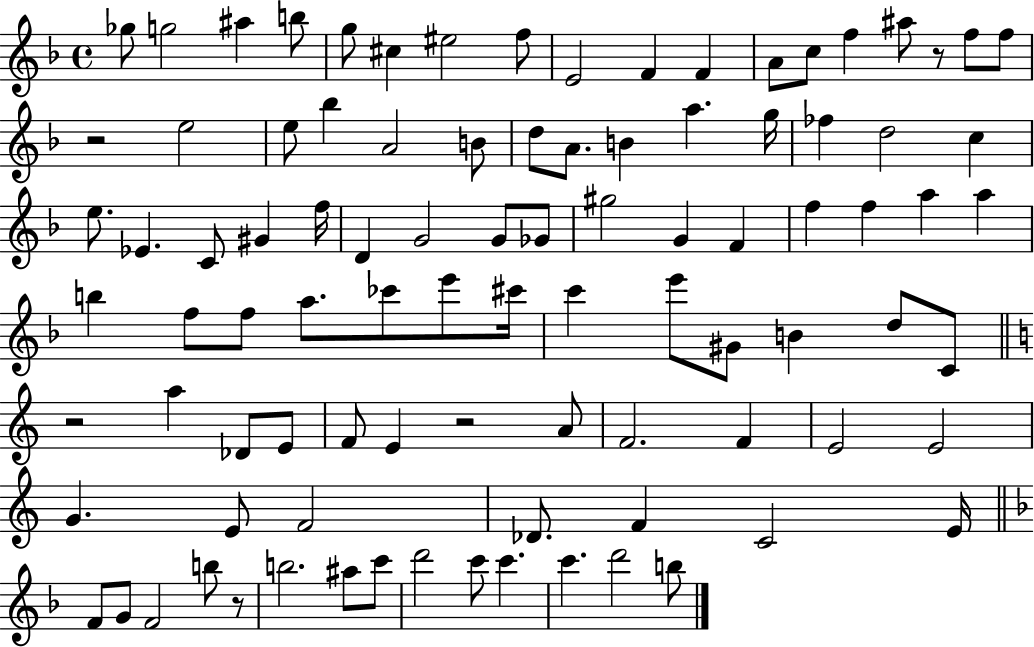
Gb5/e G5/h A#5/q B5/e G5/e C#5/q E#5/h F5/e E4/h F4/q F4/q A4/e C5/e F5/q A#5/e R/e F5/e F5/e R/h E5/h E5/e Bb5/q A4/h B4/e D5/e A4/e. B4/q A5/q. G5/s Fb5/q D5/h C5/q E5/e. Eb4/q. C4/e G#4/q F5/s D4/q G4/h G4/e Gb4/e G#5/h G4/q F4/q F5/q F5/q A5/q A5/q B5/q F5/e F5/e A5/e. Cb6/e E6/e C#6/s C6/q E6/e G#4/e B4/q D5/e C4/e R/h A5/q Db4/e E4/e F4/e E4/q R/h A4/e F4/h. F4/q E4/h E4/h G4/q. E4/e F4/h Db4/e. F4/q C4/h E4/s F4/e G4/e F4/h B5/e R/e B5/h. A#5/e C6/e D6/h C6/e C6/q. C6/q. D6/h B5/e